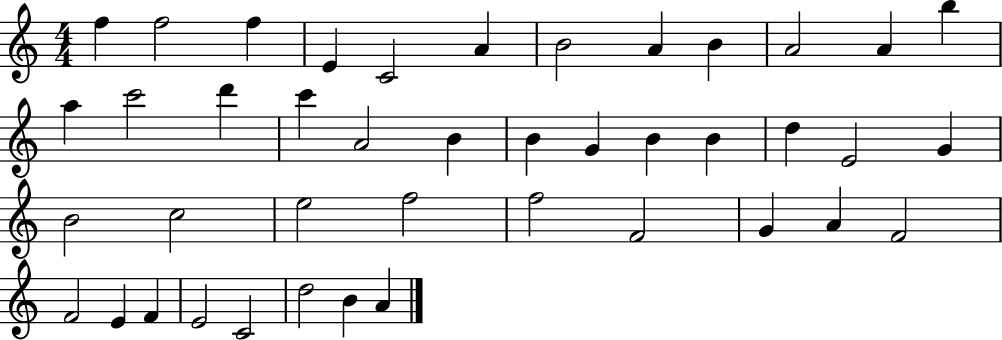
X:1
T:
M:4/4
L:1/8
K:C
f2 f4 f2 | E2 C4 A2 | B4 A2 B2 | A4 A2 b2 |
a2 c'4 d'2 | c'2 A4 B2 | B2 G2 B2 B2 | d2 E4 G2 |
B4 c4 | e4 f4 | f4 F4 | G2 A2 F4 |
F4 E2 F2 | E4 C4 | d4 B2 A2 |]